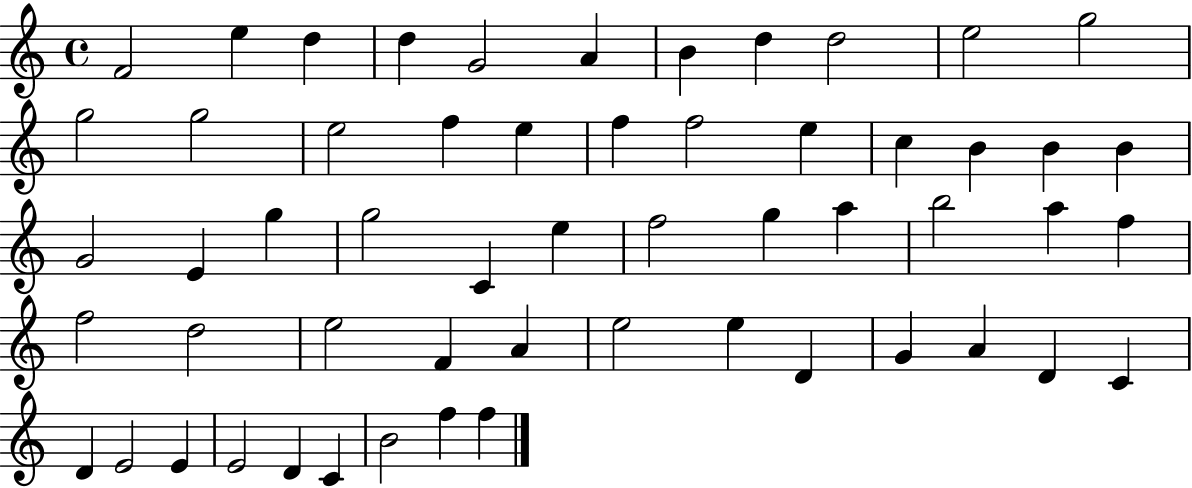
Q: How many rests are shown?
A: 0